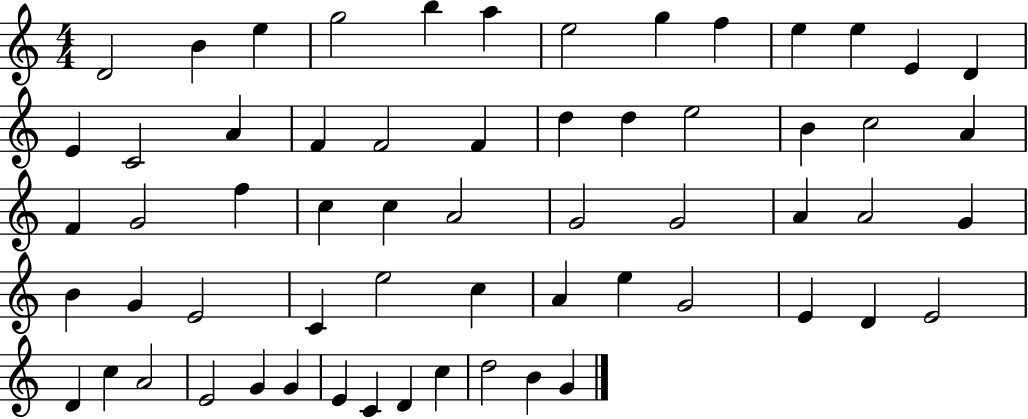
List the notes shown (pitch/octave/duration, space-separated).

D4/h B4/q E5/q G5/h B5/q A5/q E5/h G5/q F5/q E5/q E5/q E4/q D4/q E4/q C4/h A4/q F4/q F4/h F4/q D5/q D5/q E5/h B4/q C5/h A4/q F4/q G4/h F5/q C5/q C5/q A4/h G4/h G4/h A4/q A4/h G4/q B4/q G4/q E4/h C4/q E5/h C5/q A4/q E5/q G4/h E4/q D4/q E4/h D4/q C5/q A4/h E4/h G4/q G4/q E4/q C4/q D4/q C5/q D5/h B4/q G4/q